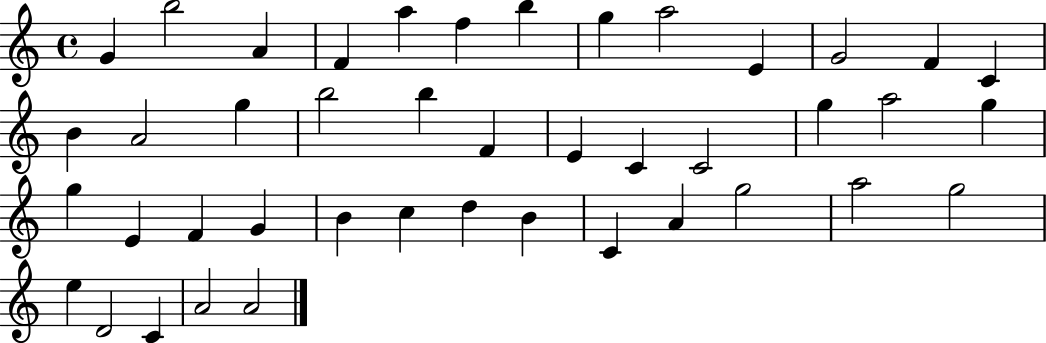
X:1
T:
M:C
L:1/8
K:C
G2 b4 A2 | F2 a2 f2 b2 | g2 a4 E2 | G4 F2 C2 |
B2 A4 g2 | b4 b2 F2 | E2 C2 C4 | g2 a4 g2 |
g2 E2 F2 G2 | B2 c2 d2 B2 | C2 A2 g4 | a4 g4 |
e2 D4 C2 | A4 A4 |]